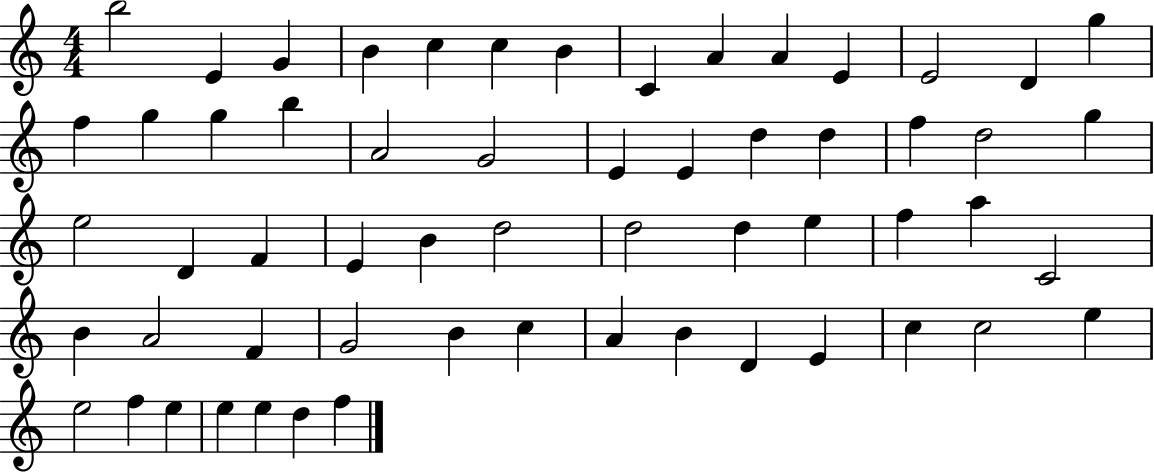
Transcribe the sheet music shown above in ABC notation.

X:1
T:
M:4/4
L:1/8
K:C
b4 E2 G2 | B2 c2 c2 B2 | C2 A2 A2 E2 | E4 D2 g2 |
f2 g2 g2 b2 | A4 G4 | E2 E2 d2 d2 | f2 d4 g2 |
e4 D2 F2 | E2 B2 d4 | d4 d2 e2 | f2 a2 C4 |
B2 A4 F2 | G4 B2 c2 | A2 B2 D2 E2 | c2 c4 e2 |
e4 f2 e2 | e2 e2 d2 f2 |]